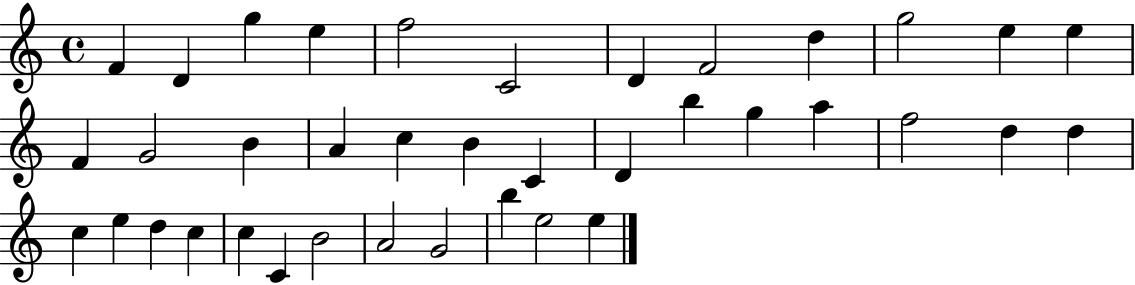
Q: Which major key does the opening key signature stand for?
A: C major